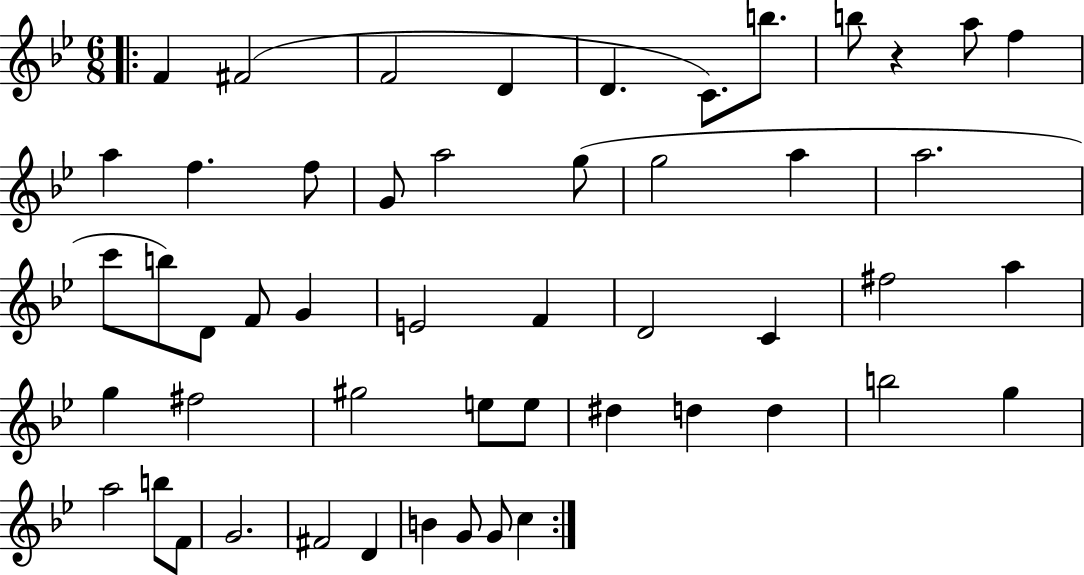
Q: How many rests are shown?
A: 1